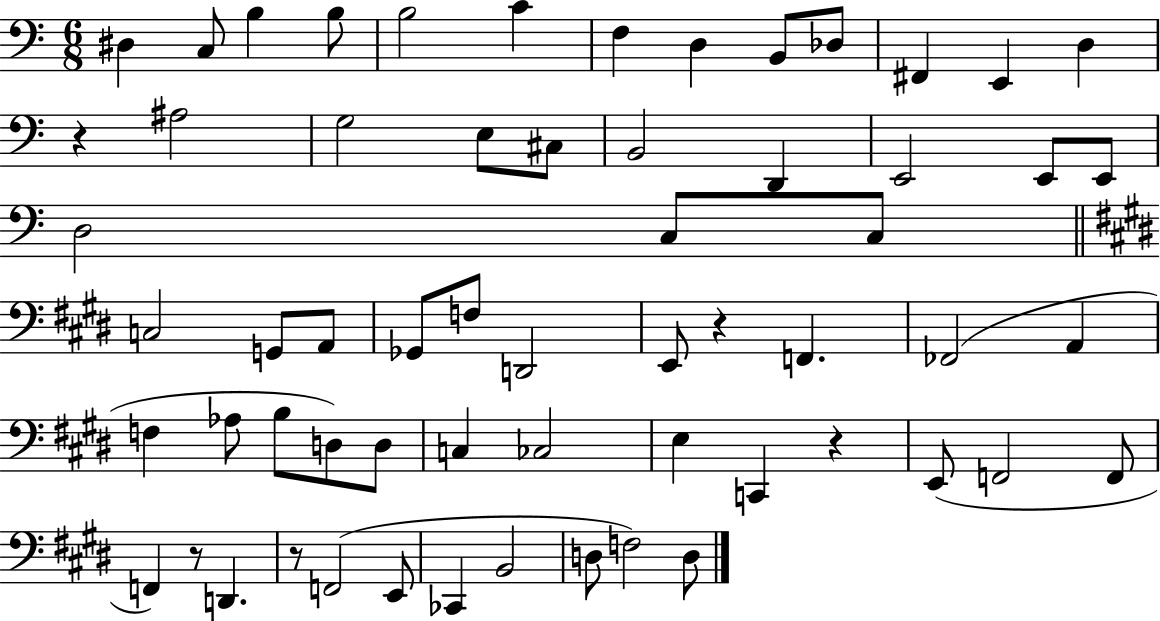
{
  \clef bass
  \numericTimeSignature
  \time 6/8
  \key c \major
  dis4 c8 b4 b8 | b2 c'4 | f4 d4 b,8 des8 | fis,4 e,4 d4 | \break r4 ais2 | g2 e8 cis8 | b,2 d,4 | e,2 e,8 e,8 | \break d2 c8 c8 | \bar "||" \break \key e \major c2 g,8 a,8 | ges,8 f8 d,2 | e,8 r4 f,4. | fes,2( a,4 | \break f4 aes8 b8 d8) d8 | c4 ces2 | e4 c,4 r4 | e,8( f,2 f,8 | \break f,4) r8 d,4. | r8 f,2( e,8 | ces,4 b,2 | d8 f2) d8 | \break \bar "|."
}